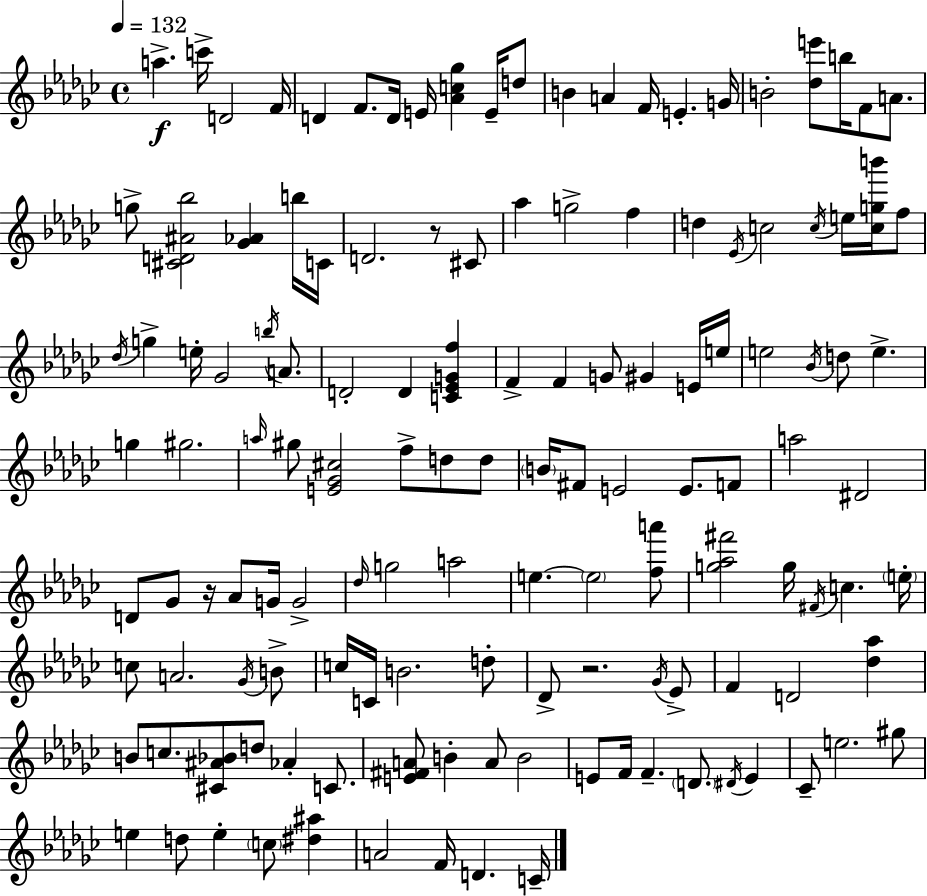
A5/q. C6/s D4/h F4/s D4/q F4/e. D4/s E4/s [Ab4,C5,Gb5]/q E4/s D5/e B4/q A4/q F4/s E4/q. G4/s B4/h [Db5,E6]/e B5/s F4/e A4/e. G5/e [C#4,D4,A#4,Bb5]/h [Gb4,Ab4]/q B5/s C4/s D4/h. R/e C#4/e Ab5/q G5/h F5/q D5/q {Eb4/s} C5/h {C5/s} E5/s [C5,G5,B6]/s F5/e {Db5/s} G5/q E5/s Gb4/h {B5/s} A4/e. D4/h D4/q [C4,Eb4,G4,F5]/q F4/q F4/q G4/e G#4/q E4/s E5/s E5/h {Bb4/s} D5/e E5/q. G5/q G#5/h. {A5/s} G#5/e [E4,Gb4,C#5]/h F5/e D5/e D5/e B4/s F#4/e E4/h E4/e. F4/e A5/h D#4/h D4/e Gb4/e R/s Ab4/e G4/s G4/h {Db5/s} G5/h A5/h E5/q. E5/h [F5,A6]/e [G5,Ab5,F#6]/h G5/s {F#4/s} C5/q. E5/s C5/e A4/h. {Gb4/s} B4/e C5/s C4/s B4/h. D5/e Db4/e R/h. {Gb4/s} Eb4/e F4/q D4/h [Db5,Ab5]/q B4/e C5/e. [C#4,A#4,Bb4]/e D5/e Ab4/q C4/e. [E4,F#4,A4]/e B4/q A4/e B4/h E4/e F4/s F4/q. D4/e. {D#4/s} E4/q Cb4/e E5/h. G#5/e E5/q D5/e E5/q C5/e [D#5,A#5]/q A4/h F4/s D4/q. C4/s